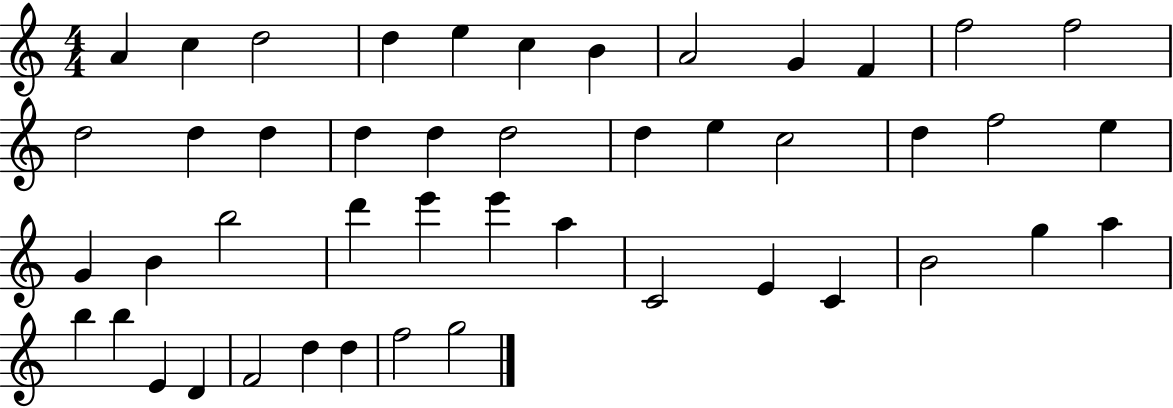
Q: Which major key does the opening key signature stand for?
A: C major